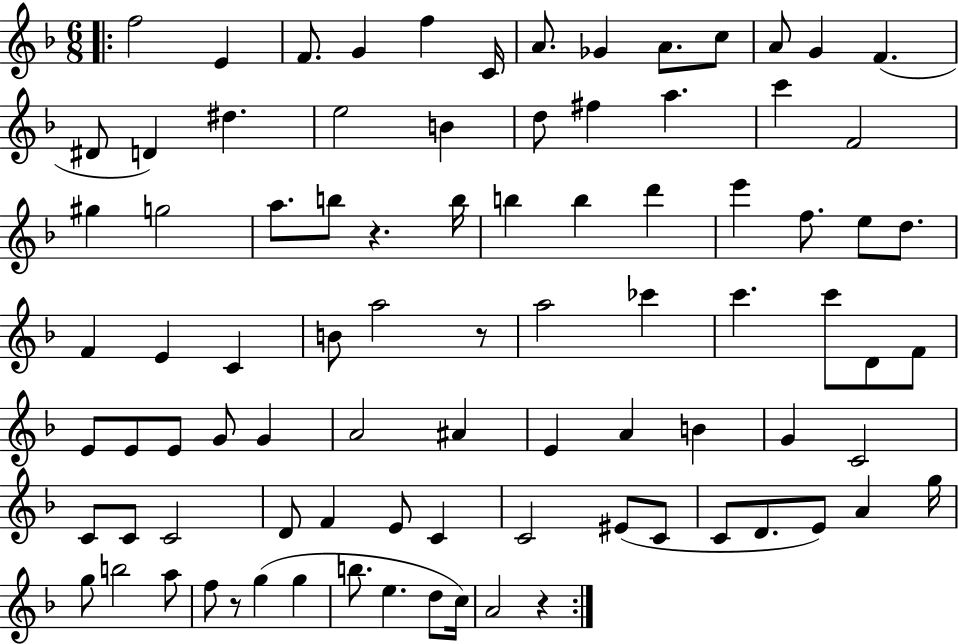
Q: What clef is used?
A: treble